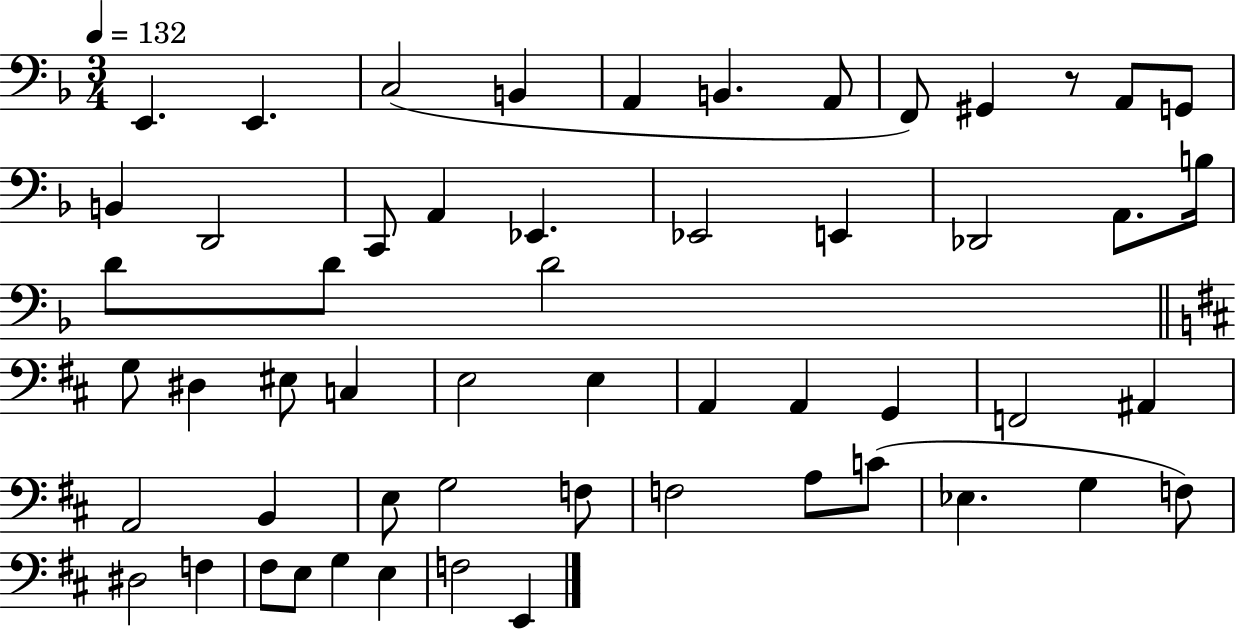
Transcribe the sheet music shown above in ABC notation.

X:1
T:
M:3/4
L:1/8
Q:1/4=132
K:F clef=bass
E,,3 E,,3 | (C,4 =B,,2 | A,,2 =B,,3 A,, | F,,) ^G,,2 z A,, =G,, |
=B,,2 D,,4 | C,, A,,2 _E,,3 | _E,,4 =E,,2 | _D,,4 A,,3/2 =B,/2 |
D D D4 ||
K:D clef=bass
G, ^D,2 ^E, =C,2 | E,4 E,2 | A,,2 A,,2 G,,2 | =F,,4 ^A,,2 |
A,,4 B,,2 | E, G,4 =F, | =F,4 A, (=C | _E,3 G,2 =F,) |
^D,4 =F,2 | F, E, G,2 E,2 | =F,4 E,,2 |]